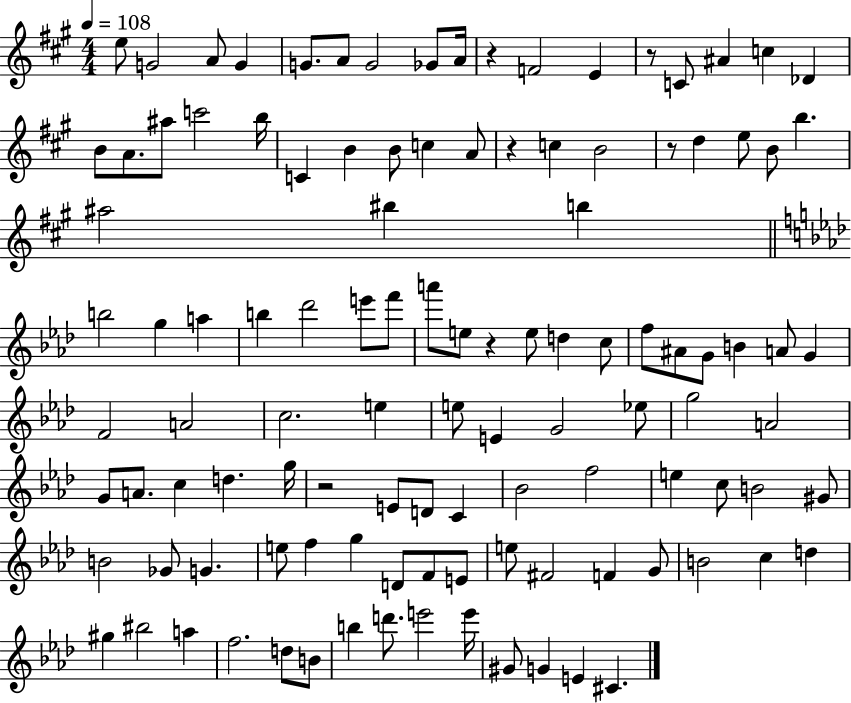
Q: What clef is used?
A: treble